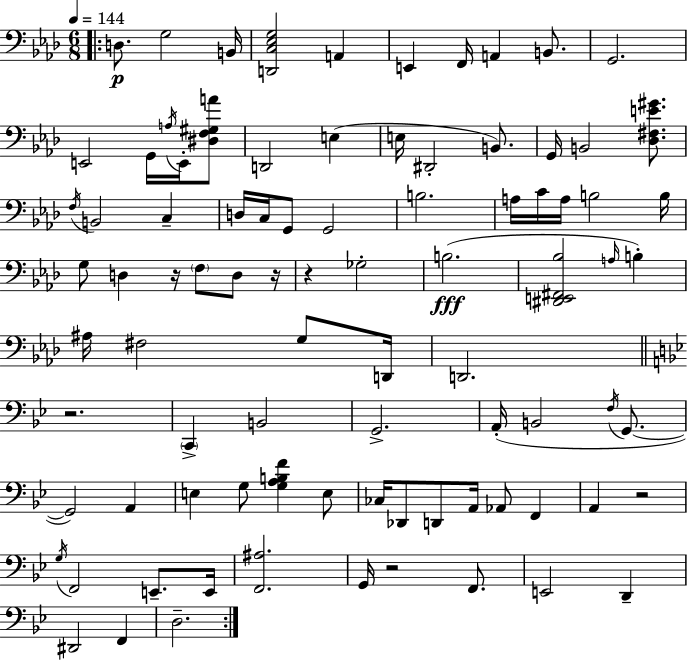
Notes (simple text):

D3/e. G3/h B2/s [D2,C3,Eb3,G3]/h A2/q E2/q F2/s A2/q B2/e. G2/h. E2/h G2/s {A3/s} E2/s [D#3,F3,G#3,A4]/e D2/h E3/q E3/s D#2/h B2/e. G2/s B2/h [Db3,F#3,E4,G#4]/e. {F3/s} B2/h C3/q D3/s C3/s G2/e G2/h B3/h. A3/s C4/s A3/s B3/h B3/s G3/e D3/q R/s F3/e D3/e R/s R/q Gb3/h B3/h. [D#2,E2,F#2,Bb3]/h {A3/s} B3/q A#3/s F#3/h G3/e D2/s D2/h. R/h. C2/q B2/h G2/h. A2/s B2/h {F3/s} G2/e. G2/h A2/q E3/q G3/e [G3,A3,B3,F4]/q E3/e Cb3/s Db2/e D2/e A2/s Ab2/e F2/q A2/q R/h {G3/s} F2/h E2/e. E2/s [F2,A#3]/h. G2/s R/h F2/e. E2/h D2/q D#2/h F2/q D3/h.